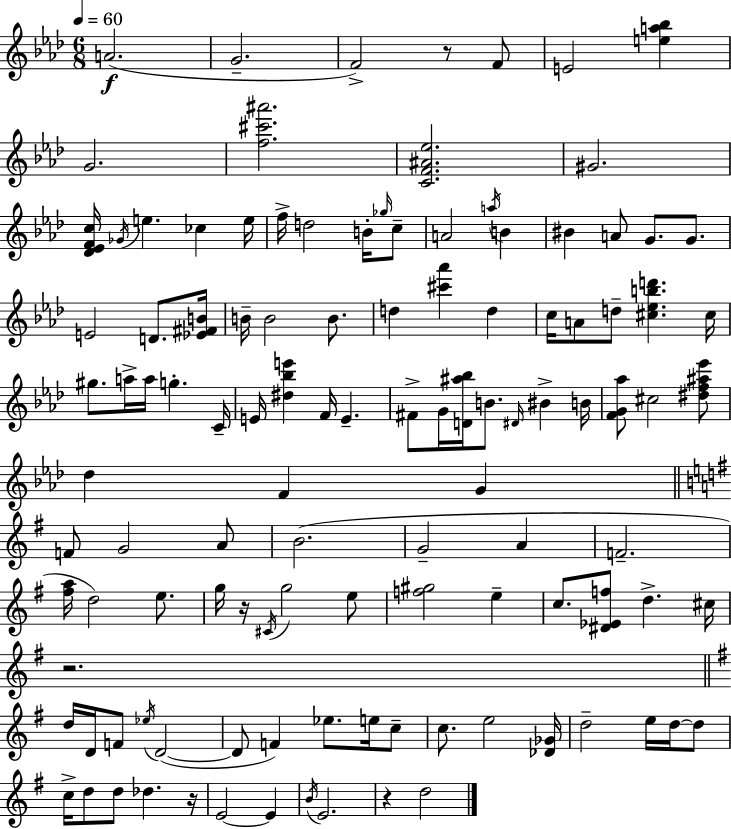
{
  \clef treble
  \numericTimeSignature
  \time 6/8
  \key aes \major
  \tempo 4 = 60
  a'2.(\f | g'2.-- | f'2->) r8 f'8 | e'2 <e'' a'' bes''>4 | \break g'2. | <f'' cis''' ais'''>2. | <c' f' ais' ees''>2. | gis'2. | \break <des' ees' f' c''>16 \acciaccatura { ges'16 } e''4. ces''4 e''16 | f''16-> d''2 b'16-. \grace { ges''16 } c''8-- | a'2 \acciaccatura { a''16 } b'4 | bis'4 a'8 g'8. g'8. | \break e'2 d'8. <ees' fis' b'>16 | b'16-- b'2 b'8. | d''4 <cis''' aes'''>4 d''4 | c''16 a'8 d''8-- <cis'' ees'' b'' d'''>4. cis''16 | \break gis''8. a''16-> a''16 g''4.-. c'16-- | e'16 <dis'' bes'' e'''>4 f'16 e'4.-- | fis'8-> g'16 <d' ais'' bes''>16 b'8. \grace { dis'16 } bis'4-> b'16 | <f' g' aes''>8 cis''2 <dis'' f'' ais'' ees'''>8 | \break des''4 f'4 g'4 | \bar "||" \break \key g \major f'8 g'2 a'8 | b'2.( | g'2-- a'4 | f'2.-- | \break <fis'' a''>16 d''2) e''8. | g''16 r16 \acciaccatura { cis'16 } g''2 e''8 | <f'' gis''>2 e''4-- | c''8. <dis' ees' f''>8 d''4.-> cis''16 | \break r2. | \bar "||" \break \key g \major d''16 d'16 f'8 \acciaccatura { ees''16 }( d'2~ | d'8 f'4) ees''8. e''16 c''8-- | c''8. e''2 <des' ges'>16 | d''2-- e''16 d''16~ d''8 | \break c''16-> d''8 d''8 des''4. r16 | e'2~ e'4 | \acciaccatura { b'16 } e'2. | r4 d''2 | \break \bar "|."
}